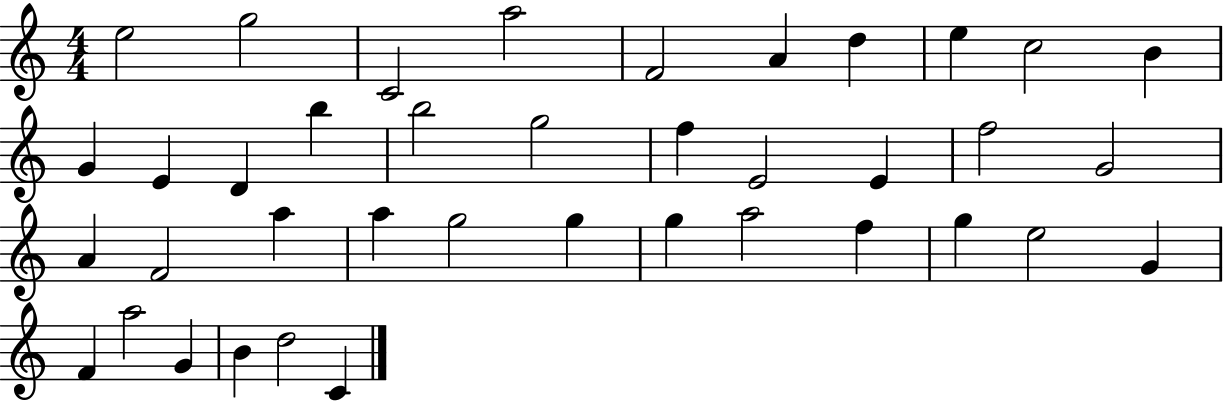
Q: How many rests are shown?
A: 0